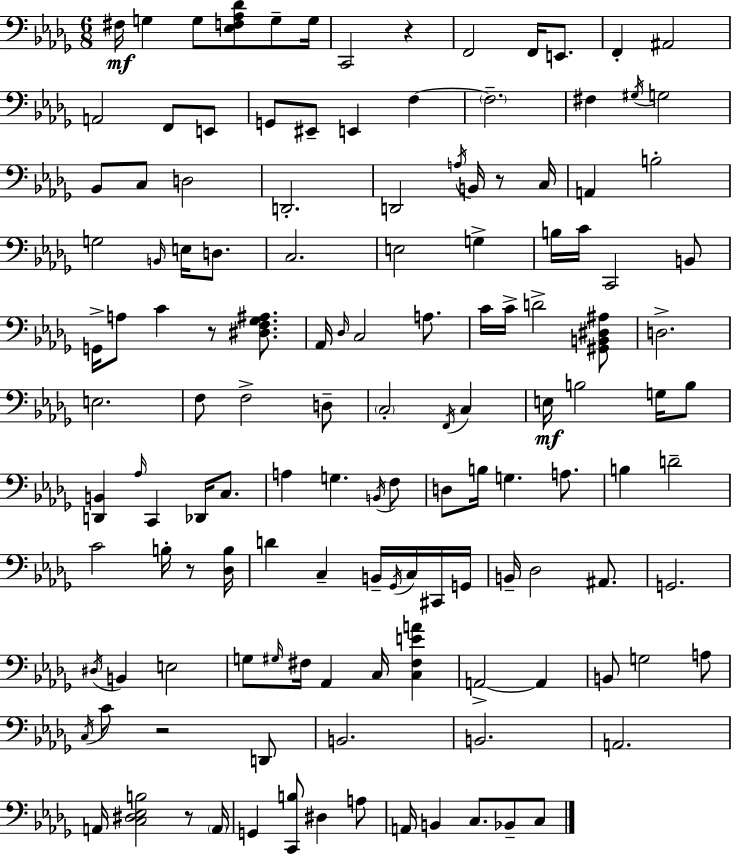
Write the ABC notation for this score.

X:1
T:
M:6/8
L:1/8
K:Bbm clef=bass
!mf!^F,/2 =G,2 =G, [E,=F,A,D] !tenuto!=G, =G,/2 | C,,4 z2 | F,,4 F,,/2 =E,,3/2 | .F,,2 ^A,,4 |
=A,,4 F,, =E,, | =G,, !tenuto!^E,, =E,,2 F,2- | !tenuto!F,6 | ^F,2 {/^G,/2} =G,4 |
B,, C, =D,4 | .=D,,6 | =D,,4 {/=A,/2} =B,,/2 z C,/2 | =A,,2 .=B,4 |
=G,4 {=B,,/2} =E,/2 =D,3/2 | C,6 | =E,4 !accent!=G,2 | =B,/2 C/2 C,,4 =B,, |
!accent!=G,,/2 =A, C2 z [^D,F,_G,^A,]3/2 | A,,/2 {D,/2} C,4 =A,3/2 | C/2 !accent!C/2 !accent!=D4 [^G,,=B,,^D,^A,] | !accent!=D,6 |
=E,6 | F, !accent!F,4 !tenuto!=D, | .C,4 {/F,,/2} C,2 | !mf!=E,/2 =B,4 =G,/2 =B, |
[=D,,=B,,]2 {A,/2} C,,2 _D,,/2 C,3/2 | =A,2 =G,3 {/=B,,/2} F, | =D, =B,/2 =G,3 =A,3/2 | =B,2 !tenuto!=D4 |
C4 .=B,/2 z [D,=B,]/2 | =D2 !tenuto!C,2 !tenuto!=B,,/2 {/G,,/2} C,/2 ^C,,/2 =G,,/2 | !tenuto!=B,,/2 D,4 ^A,,3/2 | =G,,6 |
{/^D,/2} =B,,2 =E,4 | =G, {^G,/2} ^F,/2 A,,2 C,/2 [C,^F,=E=A]2 | !accent!=A,,4- =A,,2 | =B,, =G,4 =A, |
{/C,/2} C z4 =D,, | =B,,6 | =B,,6 | =A,,6 |
=A,,/2 [C,^D,E,=B,]4 z =A,,/2 | =G,,2 [C,,=B,] ^D,2 =A, | =A,,/2 =B,,2 C,3/2 !tenuto!_B,, C, |]